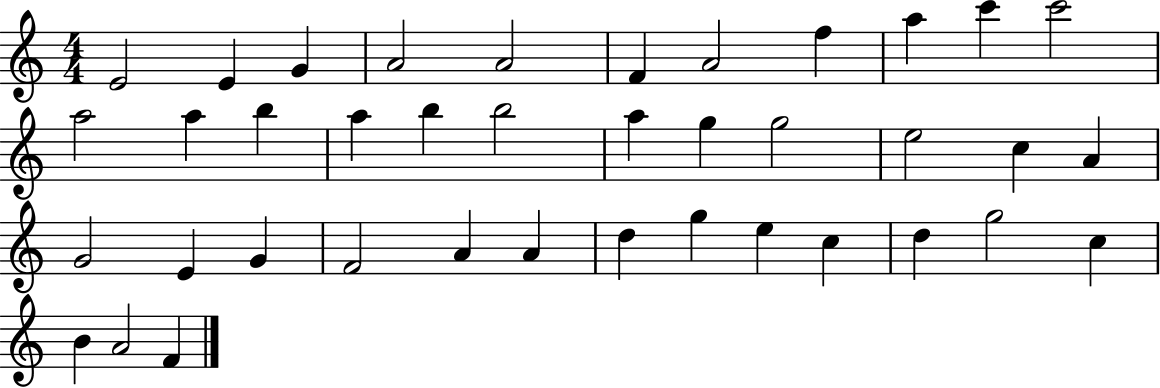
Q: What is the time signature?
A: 4/4